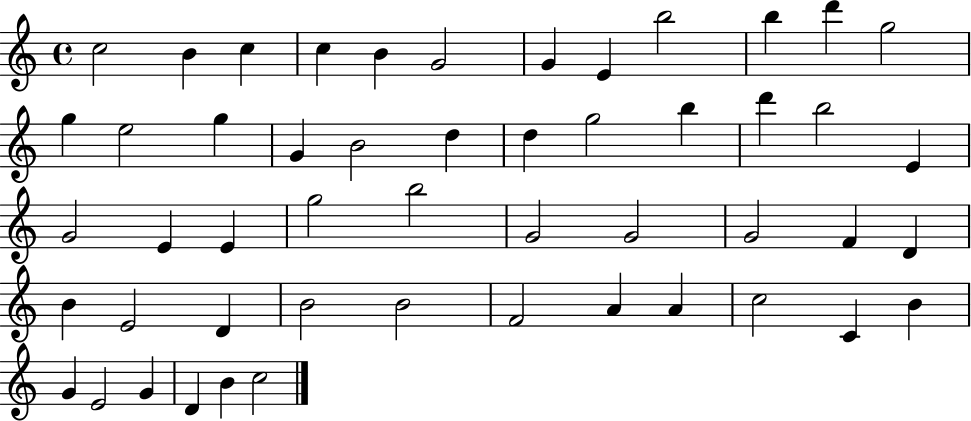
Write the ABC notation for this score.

X:1
T:
M:C
L:1/8
K:C
c4 B2 c2 | c2 B2 G4 | G2 E2 b4 | b2 d'2 g4 |
g2 e4 g2 | G2 B4 d2 | d2 g4 b2 | d'2 b4 E2 |
G4 E2 E2 | g4 b4 | G4 G4 | G4 F2 D2 |
B2 E4 D2 | B4 B4 | F4 A2 A2 | c4 C2 B2 |
G2 E4 G2 | D2 B2 c4 |]